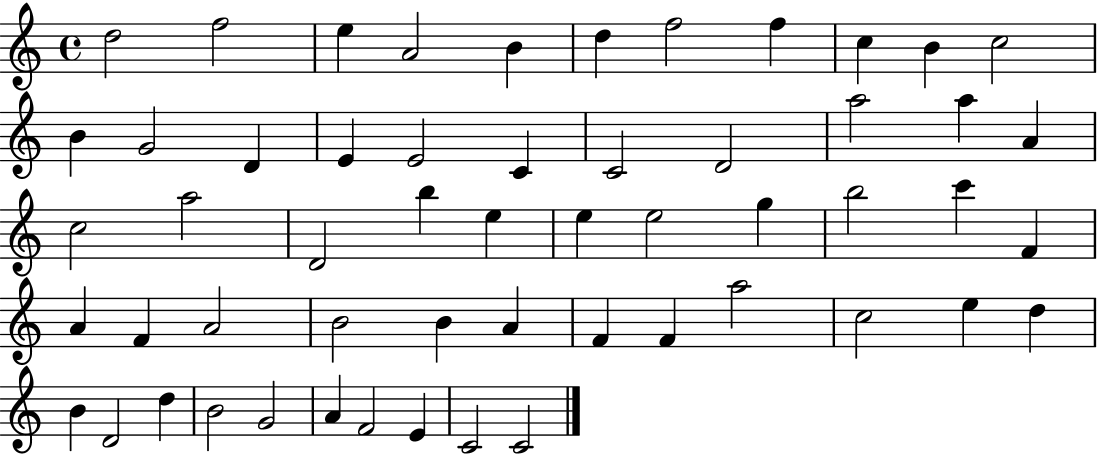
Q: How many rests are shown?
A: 0